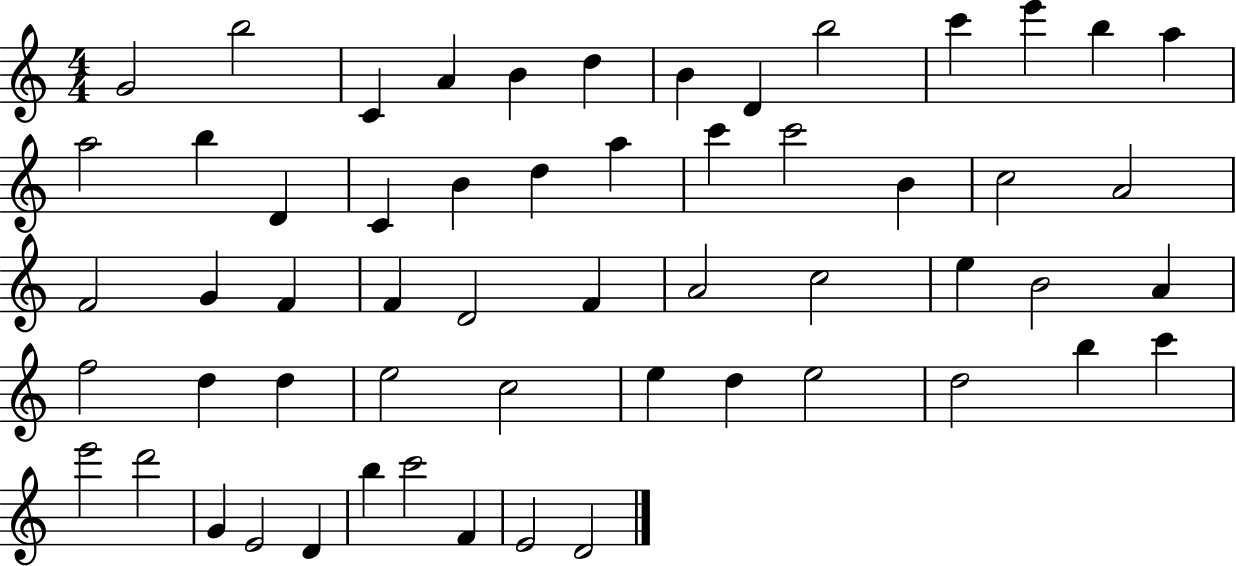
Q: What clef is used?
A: treble